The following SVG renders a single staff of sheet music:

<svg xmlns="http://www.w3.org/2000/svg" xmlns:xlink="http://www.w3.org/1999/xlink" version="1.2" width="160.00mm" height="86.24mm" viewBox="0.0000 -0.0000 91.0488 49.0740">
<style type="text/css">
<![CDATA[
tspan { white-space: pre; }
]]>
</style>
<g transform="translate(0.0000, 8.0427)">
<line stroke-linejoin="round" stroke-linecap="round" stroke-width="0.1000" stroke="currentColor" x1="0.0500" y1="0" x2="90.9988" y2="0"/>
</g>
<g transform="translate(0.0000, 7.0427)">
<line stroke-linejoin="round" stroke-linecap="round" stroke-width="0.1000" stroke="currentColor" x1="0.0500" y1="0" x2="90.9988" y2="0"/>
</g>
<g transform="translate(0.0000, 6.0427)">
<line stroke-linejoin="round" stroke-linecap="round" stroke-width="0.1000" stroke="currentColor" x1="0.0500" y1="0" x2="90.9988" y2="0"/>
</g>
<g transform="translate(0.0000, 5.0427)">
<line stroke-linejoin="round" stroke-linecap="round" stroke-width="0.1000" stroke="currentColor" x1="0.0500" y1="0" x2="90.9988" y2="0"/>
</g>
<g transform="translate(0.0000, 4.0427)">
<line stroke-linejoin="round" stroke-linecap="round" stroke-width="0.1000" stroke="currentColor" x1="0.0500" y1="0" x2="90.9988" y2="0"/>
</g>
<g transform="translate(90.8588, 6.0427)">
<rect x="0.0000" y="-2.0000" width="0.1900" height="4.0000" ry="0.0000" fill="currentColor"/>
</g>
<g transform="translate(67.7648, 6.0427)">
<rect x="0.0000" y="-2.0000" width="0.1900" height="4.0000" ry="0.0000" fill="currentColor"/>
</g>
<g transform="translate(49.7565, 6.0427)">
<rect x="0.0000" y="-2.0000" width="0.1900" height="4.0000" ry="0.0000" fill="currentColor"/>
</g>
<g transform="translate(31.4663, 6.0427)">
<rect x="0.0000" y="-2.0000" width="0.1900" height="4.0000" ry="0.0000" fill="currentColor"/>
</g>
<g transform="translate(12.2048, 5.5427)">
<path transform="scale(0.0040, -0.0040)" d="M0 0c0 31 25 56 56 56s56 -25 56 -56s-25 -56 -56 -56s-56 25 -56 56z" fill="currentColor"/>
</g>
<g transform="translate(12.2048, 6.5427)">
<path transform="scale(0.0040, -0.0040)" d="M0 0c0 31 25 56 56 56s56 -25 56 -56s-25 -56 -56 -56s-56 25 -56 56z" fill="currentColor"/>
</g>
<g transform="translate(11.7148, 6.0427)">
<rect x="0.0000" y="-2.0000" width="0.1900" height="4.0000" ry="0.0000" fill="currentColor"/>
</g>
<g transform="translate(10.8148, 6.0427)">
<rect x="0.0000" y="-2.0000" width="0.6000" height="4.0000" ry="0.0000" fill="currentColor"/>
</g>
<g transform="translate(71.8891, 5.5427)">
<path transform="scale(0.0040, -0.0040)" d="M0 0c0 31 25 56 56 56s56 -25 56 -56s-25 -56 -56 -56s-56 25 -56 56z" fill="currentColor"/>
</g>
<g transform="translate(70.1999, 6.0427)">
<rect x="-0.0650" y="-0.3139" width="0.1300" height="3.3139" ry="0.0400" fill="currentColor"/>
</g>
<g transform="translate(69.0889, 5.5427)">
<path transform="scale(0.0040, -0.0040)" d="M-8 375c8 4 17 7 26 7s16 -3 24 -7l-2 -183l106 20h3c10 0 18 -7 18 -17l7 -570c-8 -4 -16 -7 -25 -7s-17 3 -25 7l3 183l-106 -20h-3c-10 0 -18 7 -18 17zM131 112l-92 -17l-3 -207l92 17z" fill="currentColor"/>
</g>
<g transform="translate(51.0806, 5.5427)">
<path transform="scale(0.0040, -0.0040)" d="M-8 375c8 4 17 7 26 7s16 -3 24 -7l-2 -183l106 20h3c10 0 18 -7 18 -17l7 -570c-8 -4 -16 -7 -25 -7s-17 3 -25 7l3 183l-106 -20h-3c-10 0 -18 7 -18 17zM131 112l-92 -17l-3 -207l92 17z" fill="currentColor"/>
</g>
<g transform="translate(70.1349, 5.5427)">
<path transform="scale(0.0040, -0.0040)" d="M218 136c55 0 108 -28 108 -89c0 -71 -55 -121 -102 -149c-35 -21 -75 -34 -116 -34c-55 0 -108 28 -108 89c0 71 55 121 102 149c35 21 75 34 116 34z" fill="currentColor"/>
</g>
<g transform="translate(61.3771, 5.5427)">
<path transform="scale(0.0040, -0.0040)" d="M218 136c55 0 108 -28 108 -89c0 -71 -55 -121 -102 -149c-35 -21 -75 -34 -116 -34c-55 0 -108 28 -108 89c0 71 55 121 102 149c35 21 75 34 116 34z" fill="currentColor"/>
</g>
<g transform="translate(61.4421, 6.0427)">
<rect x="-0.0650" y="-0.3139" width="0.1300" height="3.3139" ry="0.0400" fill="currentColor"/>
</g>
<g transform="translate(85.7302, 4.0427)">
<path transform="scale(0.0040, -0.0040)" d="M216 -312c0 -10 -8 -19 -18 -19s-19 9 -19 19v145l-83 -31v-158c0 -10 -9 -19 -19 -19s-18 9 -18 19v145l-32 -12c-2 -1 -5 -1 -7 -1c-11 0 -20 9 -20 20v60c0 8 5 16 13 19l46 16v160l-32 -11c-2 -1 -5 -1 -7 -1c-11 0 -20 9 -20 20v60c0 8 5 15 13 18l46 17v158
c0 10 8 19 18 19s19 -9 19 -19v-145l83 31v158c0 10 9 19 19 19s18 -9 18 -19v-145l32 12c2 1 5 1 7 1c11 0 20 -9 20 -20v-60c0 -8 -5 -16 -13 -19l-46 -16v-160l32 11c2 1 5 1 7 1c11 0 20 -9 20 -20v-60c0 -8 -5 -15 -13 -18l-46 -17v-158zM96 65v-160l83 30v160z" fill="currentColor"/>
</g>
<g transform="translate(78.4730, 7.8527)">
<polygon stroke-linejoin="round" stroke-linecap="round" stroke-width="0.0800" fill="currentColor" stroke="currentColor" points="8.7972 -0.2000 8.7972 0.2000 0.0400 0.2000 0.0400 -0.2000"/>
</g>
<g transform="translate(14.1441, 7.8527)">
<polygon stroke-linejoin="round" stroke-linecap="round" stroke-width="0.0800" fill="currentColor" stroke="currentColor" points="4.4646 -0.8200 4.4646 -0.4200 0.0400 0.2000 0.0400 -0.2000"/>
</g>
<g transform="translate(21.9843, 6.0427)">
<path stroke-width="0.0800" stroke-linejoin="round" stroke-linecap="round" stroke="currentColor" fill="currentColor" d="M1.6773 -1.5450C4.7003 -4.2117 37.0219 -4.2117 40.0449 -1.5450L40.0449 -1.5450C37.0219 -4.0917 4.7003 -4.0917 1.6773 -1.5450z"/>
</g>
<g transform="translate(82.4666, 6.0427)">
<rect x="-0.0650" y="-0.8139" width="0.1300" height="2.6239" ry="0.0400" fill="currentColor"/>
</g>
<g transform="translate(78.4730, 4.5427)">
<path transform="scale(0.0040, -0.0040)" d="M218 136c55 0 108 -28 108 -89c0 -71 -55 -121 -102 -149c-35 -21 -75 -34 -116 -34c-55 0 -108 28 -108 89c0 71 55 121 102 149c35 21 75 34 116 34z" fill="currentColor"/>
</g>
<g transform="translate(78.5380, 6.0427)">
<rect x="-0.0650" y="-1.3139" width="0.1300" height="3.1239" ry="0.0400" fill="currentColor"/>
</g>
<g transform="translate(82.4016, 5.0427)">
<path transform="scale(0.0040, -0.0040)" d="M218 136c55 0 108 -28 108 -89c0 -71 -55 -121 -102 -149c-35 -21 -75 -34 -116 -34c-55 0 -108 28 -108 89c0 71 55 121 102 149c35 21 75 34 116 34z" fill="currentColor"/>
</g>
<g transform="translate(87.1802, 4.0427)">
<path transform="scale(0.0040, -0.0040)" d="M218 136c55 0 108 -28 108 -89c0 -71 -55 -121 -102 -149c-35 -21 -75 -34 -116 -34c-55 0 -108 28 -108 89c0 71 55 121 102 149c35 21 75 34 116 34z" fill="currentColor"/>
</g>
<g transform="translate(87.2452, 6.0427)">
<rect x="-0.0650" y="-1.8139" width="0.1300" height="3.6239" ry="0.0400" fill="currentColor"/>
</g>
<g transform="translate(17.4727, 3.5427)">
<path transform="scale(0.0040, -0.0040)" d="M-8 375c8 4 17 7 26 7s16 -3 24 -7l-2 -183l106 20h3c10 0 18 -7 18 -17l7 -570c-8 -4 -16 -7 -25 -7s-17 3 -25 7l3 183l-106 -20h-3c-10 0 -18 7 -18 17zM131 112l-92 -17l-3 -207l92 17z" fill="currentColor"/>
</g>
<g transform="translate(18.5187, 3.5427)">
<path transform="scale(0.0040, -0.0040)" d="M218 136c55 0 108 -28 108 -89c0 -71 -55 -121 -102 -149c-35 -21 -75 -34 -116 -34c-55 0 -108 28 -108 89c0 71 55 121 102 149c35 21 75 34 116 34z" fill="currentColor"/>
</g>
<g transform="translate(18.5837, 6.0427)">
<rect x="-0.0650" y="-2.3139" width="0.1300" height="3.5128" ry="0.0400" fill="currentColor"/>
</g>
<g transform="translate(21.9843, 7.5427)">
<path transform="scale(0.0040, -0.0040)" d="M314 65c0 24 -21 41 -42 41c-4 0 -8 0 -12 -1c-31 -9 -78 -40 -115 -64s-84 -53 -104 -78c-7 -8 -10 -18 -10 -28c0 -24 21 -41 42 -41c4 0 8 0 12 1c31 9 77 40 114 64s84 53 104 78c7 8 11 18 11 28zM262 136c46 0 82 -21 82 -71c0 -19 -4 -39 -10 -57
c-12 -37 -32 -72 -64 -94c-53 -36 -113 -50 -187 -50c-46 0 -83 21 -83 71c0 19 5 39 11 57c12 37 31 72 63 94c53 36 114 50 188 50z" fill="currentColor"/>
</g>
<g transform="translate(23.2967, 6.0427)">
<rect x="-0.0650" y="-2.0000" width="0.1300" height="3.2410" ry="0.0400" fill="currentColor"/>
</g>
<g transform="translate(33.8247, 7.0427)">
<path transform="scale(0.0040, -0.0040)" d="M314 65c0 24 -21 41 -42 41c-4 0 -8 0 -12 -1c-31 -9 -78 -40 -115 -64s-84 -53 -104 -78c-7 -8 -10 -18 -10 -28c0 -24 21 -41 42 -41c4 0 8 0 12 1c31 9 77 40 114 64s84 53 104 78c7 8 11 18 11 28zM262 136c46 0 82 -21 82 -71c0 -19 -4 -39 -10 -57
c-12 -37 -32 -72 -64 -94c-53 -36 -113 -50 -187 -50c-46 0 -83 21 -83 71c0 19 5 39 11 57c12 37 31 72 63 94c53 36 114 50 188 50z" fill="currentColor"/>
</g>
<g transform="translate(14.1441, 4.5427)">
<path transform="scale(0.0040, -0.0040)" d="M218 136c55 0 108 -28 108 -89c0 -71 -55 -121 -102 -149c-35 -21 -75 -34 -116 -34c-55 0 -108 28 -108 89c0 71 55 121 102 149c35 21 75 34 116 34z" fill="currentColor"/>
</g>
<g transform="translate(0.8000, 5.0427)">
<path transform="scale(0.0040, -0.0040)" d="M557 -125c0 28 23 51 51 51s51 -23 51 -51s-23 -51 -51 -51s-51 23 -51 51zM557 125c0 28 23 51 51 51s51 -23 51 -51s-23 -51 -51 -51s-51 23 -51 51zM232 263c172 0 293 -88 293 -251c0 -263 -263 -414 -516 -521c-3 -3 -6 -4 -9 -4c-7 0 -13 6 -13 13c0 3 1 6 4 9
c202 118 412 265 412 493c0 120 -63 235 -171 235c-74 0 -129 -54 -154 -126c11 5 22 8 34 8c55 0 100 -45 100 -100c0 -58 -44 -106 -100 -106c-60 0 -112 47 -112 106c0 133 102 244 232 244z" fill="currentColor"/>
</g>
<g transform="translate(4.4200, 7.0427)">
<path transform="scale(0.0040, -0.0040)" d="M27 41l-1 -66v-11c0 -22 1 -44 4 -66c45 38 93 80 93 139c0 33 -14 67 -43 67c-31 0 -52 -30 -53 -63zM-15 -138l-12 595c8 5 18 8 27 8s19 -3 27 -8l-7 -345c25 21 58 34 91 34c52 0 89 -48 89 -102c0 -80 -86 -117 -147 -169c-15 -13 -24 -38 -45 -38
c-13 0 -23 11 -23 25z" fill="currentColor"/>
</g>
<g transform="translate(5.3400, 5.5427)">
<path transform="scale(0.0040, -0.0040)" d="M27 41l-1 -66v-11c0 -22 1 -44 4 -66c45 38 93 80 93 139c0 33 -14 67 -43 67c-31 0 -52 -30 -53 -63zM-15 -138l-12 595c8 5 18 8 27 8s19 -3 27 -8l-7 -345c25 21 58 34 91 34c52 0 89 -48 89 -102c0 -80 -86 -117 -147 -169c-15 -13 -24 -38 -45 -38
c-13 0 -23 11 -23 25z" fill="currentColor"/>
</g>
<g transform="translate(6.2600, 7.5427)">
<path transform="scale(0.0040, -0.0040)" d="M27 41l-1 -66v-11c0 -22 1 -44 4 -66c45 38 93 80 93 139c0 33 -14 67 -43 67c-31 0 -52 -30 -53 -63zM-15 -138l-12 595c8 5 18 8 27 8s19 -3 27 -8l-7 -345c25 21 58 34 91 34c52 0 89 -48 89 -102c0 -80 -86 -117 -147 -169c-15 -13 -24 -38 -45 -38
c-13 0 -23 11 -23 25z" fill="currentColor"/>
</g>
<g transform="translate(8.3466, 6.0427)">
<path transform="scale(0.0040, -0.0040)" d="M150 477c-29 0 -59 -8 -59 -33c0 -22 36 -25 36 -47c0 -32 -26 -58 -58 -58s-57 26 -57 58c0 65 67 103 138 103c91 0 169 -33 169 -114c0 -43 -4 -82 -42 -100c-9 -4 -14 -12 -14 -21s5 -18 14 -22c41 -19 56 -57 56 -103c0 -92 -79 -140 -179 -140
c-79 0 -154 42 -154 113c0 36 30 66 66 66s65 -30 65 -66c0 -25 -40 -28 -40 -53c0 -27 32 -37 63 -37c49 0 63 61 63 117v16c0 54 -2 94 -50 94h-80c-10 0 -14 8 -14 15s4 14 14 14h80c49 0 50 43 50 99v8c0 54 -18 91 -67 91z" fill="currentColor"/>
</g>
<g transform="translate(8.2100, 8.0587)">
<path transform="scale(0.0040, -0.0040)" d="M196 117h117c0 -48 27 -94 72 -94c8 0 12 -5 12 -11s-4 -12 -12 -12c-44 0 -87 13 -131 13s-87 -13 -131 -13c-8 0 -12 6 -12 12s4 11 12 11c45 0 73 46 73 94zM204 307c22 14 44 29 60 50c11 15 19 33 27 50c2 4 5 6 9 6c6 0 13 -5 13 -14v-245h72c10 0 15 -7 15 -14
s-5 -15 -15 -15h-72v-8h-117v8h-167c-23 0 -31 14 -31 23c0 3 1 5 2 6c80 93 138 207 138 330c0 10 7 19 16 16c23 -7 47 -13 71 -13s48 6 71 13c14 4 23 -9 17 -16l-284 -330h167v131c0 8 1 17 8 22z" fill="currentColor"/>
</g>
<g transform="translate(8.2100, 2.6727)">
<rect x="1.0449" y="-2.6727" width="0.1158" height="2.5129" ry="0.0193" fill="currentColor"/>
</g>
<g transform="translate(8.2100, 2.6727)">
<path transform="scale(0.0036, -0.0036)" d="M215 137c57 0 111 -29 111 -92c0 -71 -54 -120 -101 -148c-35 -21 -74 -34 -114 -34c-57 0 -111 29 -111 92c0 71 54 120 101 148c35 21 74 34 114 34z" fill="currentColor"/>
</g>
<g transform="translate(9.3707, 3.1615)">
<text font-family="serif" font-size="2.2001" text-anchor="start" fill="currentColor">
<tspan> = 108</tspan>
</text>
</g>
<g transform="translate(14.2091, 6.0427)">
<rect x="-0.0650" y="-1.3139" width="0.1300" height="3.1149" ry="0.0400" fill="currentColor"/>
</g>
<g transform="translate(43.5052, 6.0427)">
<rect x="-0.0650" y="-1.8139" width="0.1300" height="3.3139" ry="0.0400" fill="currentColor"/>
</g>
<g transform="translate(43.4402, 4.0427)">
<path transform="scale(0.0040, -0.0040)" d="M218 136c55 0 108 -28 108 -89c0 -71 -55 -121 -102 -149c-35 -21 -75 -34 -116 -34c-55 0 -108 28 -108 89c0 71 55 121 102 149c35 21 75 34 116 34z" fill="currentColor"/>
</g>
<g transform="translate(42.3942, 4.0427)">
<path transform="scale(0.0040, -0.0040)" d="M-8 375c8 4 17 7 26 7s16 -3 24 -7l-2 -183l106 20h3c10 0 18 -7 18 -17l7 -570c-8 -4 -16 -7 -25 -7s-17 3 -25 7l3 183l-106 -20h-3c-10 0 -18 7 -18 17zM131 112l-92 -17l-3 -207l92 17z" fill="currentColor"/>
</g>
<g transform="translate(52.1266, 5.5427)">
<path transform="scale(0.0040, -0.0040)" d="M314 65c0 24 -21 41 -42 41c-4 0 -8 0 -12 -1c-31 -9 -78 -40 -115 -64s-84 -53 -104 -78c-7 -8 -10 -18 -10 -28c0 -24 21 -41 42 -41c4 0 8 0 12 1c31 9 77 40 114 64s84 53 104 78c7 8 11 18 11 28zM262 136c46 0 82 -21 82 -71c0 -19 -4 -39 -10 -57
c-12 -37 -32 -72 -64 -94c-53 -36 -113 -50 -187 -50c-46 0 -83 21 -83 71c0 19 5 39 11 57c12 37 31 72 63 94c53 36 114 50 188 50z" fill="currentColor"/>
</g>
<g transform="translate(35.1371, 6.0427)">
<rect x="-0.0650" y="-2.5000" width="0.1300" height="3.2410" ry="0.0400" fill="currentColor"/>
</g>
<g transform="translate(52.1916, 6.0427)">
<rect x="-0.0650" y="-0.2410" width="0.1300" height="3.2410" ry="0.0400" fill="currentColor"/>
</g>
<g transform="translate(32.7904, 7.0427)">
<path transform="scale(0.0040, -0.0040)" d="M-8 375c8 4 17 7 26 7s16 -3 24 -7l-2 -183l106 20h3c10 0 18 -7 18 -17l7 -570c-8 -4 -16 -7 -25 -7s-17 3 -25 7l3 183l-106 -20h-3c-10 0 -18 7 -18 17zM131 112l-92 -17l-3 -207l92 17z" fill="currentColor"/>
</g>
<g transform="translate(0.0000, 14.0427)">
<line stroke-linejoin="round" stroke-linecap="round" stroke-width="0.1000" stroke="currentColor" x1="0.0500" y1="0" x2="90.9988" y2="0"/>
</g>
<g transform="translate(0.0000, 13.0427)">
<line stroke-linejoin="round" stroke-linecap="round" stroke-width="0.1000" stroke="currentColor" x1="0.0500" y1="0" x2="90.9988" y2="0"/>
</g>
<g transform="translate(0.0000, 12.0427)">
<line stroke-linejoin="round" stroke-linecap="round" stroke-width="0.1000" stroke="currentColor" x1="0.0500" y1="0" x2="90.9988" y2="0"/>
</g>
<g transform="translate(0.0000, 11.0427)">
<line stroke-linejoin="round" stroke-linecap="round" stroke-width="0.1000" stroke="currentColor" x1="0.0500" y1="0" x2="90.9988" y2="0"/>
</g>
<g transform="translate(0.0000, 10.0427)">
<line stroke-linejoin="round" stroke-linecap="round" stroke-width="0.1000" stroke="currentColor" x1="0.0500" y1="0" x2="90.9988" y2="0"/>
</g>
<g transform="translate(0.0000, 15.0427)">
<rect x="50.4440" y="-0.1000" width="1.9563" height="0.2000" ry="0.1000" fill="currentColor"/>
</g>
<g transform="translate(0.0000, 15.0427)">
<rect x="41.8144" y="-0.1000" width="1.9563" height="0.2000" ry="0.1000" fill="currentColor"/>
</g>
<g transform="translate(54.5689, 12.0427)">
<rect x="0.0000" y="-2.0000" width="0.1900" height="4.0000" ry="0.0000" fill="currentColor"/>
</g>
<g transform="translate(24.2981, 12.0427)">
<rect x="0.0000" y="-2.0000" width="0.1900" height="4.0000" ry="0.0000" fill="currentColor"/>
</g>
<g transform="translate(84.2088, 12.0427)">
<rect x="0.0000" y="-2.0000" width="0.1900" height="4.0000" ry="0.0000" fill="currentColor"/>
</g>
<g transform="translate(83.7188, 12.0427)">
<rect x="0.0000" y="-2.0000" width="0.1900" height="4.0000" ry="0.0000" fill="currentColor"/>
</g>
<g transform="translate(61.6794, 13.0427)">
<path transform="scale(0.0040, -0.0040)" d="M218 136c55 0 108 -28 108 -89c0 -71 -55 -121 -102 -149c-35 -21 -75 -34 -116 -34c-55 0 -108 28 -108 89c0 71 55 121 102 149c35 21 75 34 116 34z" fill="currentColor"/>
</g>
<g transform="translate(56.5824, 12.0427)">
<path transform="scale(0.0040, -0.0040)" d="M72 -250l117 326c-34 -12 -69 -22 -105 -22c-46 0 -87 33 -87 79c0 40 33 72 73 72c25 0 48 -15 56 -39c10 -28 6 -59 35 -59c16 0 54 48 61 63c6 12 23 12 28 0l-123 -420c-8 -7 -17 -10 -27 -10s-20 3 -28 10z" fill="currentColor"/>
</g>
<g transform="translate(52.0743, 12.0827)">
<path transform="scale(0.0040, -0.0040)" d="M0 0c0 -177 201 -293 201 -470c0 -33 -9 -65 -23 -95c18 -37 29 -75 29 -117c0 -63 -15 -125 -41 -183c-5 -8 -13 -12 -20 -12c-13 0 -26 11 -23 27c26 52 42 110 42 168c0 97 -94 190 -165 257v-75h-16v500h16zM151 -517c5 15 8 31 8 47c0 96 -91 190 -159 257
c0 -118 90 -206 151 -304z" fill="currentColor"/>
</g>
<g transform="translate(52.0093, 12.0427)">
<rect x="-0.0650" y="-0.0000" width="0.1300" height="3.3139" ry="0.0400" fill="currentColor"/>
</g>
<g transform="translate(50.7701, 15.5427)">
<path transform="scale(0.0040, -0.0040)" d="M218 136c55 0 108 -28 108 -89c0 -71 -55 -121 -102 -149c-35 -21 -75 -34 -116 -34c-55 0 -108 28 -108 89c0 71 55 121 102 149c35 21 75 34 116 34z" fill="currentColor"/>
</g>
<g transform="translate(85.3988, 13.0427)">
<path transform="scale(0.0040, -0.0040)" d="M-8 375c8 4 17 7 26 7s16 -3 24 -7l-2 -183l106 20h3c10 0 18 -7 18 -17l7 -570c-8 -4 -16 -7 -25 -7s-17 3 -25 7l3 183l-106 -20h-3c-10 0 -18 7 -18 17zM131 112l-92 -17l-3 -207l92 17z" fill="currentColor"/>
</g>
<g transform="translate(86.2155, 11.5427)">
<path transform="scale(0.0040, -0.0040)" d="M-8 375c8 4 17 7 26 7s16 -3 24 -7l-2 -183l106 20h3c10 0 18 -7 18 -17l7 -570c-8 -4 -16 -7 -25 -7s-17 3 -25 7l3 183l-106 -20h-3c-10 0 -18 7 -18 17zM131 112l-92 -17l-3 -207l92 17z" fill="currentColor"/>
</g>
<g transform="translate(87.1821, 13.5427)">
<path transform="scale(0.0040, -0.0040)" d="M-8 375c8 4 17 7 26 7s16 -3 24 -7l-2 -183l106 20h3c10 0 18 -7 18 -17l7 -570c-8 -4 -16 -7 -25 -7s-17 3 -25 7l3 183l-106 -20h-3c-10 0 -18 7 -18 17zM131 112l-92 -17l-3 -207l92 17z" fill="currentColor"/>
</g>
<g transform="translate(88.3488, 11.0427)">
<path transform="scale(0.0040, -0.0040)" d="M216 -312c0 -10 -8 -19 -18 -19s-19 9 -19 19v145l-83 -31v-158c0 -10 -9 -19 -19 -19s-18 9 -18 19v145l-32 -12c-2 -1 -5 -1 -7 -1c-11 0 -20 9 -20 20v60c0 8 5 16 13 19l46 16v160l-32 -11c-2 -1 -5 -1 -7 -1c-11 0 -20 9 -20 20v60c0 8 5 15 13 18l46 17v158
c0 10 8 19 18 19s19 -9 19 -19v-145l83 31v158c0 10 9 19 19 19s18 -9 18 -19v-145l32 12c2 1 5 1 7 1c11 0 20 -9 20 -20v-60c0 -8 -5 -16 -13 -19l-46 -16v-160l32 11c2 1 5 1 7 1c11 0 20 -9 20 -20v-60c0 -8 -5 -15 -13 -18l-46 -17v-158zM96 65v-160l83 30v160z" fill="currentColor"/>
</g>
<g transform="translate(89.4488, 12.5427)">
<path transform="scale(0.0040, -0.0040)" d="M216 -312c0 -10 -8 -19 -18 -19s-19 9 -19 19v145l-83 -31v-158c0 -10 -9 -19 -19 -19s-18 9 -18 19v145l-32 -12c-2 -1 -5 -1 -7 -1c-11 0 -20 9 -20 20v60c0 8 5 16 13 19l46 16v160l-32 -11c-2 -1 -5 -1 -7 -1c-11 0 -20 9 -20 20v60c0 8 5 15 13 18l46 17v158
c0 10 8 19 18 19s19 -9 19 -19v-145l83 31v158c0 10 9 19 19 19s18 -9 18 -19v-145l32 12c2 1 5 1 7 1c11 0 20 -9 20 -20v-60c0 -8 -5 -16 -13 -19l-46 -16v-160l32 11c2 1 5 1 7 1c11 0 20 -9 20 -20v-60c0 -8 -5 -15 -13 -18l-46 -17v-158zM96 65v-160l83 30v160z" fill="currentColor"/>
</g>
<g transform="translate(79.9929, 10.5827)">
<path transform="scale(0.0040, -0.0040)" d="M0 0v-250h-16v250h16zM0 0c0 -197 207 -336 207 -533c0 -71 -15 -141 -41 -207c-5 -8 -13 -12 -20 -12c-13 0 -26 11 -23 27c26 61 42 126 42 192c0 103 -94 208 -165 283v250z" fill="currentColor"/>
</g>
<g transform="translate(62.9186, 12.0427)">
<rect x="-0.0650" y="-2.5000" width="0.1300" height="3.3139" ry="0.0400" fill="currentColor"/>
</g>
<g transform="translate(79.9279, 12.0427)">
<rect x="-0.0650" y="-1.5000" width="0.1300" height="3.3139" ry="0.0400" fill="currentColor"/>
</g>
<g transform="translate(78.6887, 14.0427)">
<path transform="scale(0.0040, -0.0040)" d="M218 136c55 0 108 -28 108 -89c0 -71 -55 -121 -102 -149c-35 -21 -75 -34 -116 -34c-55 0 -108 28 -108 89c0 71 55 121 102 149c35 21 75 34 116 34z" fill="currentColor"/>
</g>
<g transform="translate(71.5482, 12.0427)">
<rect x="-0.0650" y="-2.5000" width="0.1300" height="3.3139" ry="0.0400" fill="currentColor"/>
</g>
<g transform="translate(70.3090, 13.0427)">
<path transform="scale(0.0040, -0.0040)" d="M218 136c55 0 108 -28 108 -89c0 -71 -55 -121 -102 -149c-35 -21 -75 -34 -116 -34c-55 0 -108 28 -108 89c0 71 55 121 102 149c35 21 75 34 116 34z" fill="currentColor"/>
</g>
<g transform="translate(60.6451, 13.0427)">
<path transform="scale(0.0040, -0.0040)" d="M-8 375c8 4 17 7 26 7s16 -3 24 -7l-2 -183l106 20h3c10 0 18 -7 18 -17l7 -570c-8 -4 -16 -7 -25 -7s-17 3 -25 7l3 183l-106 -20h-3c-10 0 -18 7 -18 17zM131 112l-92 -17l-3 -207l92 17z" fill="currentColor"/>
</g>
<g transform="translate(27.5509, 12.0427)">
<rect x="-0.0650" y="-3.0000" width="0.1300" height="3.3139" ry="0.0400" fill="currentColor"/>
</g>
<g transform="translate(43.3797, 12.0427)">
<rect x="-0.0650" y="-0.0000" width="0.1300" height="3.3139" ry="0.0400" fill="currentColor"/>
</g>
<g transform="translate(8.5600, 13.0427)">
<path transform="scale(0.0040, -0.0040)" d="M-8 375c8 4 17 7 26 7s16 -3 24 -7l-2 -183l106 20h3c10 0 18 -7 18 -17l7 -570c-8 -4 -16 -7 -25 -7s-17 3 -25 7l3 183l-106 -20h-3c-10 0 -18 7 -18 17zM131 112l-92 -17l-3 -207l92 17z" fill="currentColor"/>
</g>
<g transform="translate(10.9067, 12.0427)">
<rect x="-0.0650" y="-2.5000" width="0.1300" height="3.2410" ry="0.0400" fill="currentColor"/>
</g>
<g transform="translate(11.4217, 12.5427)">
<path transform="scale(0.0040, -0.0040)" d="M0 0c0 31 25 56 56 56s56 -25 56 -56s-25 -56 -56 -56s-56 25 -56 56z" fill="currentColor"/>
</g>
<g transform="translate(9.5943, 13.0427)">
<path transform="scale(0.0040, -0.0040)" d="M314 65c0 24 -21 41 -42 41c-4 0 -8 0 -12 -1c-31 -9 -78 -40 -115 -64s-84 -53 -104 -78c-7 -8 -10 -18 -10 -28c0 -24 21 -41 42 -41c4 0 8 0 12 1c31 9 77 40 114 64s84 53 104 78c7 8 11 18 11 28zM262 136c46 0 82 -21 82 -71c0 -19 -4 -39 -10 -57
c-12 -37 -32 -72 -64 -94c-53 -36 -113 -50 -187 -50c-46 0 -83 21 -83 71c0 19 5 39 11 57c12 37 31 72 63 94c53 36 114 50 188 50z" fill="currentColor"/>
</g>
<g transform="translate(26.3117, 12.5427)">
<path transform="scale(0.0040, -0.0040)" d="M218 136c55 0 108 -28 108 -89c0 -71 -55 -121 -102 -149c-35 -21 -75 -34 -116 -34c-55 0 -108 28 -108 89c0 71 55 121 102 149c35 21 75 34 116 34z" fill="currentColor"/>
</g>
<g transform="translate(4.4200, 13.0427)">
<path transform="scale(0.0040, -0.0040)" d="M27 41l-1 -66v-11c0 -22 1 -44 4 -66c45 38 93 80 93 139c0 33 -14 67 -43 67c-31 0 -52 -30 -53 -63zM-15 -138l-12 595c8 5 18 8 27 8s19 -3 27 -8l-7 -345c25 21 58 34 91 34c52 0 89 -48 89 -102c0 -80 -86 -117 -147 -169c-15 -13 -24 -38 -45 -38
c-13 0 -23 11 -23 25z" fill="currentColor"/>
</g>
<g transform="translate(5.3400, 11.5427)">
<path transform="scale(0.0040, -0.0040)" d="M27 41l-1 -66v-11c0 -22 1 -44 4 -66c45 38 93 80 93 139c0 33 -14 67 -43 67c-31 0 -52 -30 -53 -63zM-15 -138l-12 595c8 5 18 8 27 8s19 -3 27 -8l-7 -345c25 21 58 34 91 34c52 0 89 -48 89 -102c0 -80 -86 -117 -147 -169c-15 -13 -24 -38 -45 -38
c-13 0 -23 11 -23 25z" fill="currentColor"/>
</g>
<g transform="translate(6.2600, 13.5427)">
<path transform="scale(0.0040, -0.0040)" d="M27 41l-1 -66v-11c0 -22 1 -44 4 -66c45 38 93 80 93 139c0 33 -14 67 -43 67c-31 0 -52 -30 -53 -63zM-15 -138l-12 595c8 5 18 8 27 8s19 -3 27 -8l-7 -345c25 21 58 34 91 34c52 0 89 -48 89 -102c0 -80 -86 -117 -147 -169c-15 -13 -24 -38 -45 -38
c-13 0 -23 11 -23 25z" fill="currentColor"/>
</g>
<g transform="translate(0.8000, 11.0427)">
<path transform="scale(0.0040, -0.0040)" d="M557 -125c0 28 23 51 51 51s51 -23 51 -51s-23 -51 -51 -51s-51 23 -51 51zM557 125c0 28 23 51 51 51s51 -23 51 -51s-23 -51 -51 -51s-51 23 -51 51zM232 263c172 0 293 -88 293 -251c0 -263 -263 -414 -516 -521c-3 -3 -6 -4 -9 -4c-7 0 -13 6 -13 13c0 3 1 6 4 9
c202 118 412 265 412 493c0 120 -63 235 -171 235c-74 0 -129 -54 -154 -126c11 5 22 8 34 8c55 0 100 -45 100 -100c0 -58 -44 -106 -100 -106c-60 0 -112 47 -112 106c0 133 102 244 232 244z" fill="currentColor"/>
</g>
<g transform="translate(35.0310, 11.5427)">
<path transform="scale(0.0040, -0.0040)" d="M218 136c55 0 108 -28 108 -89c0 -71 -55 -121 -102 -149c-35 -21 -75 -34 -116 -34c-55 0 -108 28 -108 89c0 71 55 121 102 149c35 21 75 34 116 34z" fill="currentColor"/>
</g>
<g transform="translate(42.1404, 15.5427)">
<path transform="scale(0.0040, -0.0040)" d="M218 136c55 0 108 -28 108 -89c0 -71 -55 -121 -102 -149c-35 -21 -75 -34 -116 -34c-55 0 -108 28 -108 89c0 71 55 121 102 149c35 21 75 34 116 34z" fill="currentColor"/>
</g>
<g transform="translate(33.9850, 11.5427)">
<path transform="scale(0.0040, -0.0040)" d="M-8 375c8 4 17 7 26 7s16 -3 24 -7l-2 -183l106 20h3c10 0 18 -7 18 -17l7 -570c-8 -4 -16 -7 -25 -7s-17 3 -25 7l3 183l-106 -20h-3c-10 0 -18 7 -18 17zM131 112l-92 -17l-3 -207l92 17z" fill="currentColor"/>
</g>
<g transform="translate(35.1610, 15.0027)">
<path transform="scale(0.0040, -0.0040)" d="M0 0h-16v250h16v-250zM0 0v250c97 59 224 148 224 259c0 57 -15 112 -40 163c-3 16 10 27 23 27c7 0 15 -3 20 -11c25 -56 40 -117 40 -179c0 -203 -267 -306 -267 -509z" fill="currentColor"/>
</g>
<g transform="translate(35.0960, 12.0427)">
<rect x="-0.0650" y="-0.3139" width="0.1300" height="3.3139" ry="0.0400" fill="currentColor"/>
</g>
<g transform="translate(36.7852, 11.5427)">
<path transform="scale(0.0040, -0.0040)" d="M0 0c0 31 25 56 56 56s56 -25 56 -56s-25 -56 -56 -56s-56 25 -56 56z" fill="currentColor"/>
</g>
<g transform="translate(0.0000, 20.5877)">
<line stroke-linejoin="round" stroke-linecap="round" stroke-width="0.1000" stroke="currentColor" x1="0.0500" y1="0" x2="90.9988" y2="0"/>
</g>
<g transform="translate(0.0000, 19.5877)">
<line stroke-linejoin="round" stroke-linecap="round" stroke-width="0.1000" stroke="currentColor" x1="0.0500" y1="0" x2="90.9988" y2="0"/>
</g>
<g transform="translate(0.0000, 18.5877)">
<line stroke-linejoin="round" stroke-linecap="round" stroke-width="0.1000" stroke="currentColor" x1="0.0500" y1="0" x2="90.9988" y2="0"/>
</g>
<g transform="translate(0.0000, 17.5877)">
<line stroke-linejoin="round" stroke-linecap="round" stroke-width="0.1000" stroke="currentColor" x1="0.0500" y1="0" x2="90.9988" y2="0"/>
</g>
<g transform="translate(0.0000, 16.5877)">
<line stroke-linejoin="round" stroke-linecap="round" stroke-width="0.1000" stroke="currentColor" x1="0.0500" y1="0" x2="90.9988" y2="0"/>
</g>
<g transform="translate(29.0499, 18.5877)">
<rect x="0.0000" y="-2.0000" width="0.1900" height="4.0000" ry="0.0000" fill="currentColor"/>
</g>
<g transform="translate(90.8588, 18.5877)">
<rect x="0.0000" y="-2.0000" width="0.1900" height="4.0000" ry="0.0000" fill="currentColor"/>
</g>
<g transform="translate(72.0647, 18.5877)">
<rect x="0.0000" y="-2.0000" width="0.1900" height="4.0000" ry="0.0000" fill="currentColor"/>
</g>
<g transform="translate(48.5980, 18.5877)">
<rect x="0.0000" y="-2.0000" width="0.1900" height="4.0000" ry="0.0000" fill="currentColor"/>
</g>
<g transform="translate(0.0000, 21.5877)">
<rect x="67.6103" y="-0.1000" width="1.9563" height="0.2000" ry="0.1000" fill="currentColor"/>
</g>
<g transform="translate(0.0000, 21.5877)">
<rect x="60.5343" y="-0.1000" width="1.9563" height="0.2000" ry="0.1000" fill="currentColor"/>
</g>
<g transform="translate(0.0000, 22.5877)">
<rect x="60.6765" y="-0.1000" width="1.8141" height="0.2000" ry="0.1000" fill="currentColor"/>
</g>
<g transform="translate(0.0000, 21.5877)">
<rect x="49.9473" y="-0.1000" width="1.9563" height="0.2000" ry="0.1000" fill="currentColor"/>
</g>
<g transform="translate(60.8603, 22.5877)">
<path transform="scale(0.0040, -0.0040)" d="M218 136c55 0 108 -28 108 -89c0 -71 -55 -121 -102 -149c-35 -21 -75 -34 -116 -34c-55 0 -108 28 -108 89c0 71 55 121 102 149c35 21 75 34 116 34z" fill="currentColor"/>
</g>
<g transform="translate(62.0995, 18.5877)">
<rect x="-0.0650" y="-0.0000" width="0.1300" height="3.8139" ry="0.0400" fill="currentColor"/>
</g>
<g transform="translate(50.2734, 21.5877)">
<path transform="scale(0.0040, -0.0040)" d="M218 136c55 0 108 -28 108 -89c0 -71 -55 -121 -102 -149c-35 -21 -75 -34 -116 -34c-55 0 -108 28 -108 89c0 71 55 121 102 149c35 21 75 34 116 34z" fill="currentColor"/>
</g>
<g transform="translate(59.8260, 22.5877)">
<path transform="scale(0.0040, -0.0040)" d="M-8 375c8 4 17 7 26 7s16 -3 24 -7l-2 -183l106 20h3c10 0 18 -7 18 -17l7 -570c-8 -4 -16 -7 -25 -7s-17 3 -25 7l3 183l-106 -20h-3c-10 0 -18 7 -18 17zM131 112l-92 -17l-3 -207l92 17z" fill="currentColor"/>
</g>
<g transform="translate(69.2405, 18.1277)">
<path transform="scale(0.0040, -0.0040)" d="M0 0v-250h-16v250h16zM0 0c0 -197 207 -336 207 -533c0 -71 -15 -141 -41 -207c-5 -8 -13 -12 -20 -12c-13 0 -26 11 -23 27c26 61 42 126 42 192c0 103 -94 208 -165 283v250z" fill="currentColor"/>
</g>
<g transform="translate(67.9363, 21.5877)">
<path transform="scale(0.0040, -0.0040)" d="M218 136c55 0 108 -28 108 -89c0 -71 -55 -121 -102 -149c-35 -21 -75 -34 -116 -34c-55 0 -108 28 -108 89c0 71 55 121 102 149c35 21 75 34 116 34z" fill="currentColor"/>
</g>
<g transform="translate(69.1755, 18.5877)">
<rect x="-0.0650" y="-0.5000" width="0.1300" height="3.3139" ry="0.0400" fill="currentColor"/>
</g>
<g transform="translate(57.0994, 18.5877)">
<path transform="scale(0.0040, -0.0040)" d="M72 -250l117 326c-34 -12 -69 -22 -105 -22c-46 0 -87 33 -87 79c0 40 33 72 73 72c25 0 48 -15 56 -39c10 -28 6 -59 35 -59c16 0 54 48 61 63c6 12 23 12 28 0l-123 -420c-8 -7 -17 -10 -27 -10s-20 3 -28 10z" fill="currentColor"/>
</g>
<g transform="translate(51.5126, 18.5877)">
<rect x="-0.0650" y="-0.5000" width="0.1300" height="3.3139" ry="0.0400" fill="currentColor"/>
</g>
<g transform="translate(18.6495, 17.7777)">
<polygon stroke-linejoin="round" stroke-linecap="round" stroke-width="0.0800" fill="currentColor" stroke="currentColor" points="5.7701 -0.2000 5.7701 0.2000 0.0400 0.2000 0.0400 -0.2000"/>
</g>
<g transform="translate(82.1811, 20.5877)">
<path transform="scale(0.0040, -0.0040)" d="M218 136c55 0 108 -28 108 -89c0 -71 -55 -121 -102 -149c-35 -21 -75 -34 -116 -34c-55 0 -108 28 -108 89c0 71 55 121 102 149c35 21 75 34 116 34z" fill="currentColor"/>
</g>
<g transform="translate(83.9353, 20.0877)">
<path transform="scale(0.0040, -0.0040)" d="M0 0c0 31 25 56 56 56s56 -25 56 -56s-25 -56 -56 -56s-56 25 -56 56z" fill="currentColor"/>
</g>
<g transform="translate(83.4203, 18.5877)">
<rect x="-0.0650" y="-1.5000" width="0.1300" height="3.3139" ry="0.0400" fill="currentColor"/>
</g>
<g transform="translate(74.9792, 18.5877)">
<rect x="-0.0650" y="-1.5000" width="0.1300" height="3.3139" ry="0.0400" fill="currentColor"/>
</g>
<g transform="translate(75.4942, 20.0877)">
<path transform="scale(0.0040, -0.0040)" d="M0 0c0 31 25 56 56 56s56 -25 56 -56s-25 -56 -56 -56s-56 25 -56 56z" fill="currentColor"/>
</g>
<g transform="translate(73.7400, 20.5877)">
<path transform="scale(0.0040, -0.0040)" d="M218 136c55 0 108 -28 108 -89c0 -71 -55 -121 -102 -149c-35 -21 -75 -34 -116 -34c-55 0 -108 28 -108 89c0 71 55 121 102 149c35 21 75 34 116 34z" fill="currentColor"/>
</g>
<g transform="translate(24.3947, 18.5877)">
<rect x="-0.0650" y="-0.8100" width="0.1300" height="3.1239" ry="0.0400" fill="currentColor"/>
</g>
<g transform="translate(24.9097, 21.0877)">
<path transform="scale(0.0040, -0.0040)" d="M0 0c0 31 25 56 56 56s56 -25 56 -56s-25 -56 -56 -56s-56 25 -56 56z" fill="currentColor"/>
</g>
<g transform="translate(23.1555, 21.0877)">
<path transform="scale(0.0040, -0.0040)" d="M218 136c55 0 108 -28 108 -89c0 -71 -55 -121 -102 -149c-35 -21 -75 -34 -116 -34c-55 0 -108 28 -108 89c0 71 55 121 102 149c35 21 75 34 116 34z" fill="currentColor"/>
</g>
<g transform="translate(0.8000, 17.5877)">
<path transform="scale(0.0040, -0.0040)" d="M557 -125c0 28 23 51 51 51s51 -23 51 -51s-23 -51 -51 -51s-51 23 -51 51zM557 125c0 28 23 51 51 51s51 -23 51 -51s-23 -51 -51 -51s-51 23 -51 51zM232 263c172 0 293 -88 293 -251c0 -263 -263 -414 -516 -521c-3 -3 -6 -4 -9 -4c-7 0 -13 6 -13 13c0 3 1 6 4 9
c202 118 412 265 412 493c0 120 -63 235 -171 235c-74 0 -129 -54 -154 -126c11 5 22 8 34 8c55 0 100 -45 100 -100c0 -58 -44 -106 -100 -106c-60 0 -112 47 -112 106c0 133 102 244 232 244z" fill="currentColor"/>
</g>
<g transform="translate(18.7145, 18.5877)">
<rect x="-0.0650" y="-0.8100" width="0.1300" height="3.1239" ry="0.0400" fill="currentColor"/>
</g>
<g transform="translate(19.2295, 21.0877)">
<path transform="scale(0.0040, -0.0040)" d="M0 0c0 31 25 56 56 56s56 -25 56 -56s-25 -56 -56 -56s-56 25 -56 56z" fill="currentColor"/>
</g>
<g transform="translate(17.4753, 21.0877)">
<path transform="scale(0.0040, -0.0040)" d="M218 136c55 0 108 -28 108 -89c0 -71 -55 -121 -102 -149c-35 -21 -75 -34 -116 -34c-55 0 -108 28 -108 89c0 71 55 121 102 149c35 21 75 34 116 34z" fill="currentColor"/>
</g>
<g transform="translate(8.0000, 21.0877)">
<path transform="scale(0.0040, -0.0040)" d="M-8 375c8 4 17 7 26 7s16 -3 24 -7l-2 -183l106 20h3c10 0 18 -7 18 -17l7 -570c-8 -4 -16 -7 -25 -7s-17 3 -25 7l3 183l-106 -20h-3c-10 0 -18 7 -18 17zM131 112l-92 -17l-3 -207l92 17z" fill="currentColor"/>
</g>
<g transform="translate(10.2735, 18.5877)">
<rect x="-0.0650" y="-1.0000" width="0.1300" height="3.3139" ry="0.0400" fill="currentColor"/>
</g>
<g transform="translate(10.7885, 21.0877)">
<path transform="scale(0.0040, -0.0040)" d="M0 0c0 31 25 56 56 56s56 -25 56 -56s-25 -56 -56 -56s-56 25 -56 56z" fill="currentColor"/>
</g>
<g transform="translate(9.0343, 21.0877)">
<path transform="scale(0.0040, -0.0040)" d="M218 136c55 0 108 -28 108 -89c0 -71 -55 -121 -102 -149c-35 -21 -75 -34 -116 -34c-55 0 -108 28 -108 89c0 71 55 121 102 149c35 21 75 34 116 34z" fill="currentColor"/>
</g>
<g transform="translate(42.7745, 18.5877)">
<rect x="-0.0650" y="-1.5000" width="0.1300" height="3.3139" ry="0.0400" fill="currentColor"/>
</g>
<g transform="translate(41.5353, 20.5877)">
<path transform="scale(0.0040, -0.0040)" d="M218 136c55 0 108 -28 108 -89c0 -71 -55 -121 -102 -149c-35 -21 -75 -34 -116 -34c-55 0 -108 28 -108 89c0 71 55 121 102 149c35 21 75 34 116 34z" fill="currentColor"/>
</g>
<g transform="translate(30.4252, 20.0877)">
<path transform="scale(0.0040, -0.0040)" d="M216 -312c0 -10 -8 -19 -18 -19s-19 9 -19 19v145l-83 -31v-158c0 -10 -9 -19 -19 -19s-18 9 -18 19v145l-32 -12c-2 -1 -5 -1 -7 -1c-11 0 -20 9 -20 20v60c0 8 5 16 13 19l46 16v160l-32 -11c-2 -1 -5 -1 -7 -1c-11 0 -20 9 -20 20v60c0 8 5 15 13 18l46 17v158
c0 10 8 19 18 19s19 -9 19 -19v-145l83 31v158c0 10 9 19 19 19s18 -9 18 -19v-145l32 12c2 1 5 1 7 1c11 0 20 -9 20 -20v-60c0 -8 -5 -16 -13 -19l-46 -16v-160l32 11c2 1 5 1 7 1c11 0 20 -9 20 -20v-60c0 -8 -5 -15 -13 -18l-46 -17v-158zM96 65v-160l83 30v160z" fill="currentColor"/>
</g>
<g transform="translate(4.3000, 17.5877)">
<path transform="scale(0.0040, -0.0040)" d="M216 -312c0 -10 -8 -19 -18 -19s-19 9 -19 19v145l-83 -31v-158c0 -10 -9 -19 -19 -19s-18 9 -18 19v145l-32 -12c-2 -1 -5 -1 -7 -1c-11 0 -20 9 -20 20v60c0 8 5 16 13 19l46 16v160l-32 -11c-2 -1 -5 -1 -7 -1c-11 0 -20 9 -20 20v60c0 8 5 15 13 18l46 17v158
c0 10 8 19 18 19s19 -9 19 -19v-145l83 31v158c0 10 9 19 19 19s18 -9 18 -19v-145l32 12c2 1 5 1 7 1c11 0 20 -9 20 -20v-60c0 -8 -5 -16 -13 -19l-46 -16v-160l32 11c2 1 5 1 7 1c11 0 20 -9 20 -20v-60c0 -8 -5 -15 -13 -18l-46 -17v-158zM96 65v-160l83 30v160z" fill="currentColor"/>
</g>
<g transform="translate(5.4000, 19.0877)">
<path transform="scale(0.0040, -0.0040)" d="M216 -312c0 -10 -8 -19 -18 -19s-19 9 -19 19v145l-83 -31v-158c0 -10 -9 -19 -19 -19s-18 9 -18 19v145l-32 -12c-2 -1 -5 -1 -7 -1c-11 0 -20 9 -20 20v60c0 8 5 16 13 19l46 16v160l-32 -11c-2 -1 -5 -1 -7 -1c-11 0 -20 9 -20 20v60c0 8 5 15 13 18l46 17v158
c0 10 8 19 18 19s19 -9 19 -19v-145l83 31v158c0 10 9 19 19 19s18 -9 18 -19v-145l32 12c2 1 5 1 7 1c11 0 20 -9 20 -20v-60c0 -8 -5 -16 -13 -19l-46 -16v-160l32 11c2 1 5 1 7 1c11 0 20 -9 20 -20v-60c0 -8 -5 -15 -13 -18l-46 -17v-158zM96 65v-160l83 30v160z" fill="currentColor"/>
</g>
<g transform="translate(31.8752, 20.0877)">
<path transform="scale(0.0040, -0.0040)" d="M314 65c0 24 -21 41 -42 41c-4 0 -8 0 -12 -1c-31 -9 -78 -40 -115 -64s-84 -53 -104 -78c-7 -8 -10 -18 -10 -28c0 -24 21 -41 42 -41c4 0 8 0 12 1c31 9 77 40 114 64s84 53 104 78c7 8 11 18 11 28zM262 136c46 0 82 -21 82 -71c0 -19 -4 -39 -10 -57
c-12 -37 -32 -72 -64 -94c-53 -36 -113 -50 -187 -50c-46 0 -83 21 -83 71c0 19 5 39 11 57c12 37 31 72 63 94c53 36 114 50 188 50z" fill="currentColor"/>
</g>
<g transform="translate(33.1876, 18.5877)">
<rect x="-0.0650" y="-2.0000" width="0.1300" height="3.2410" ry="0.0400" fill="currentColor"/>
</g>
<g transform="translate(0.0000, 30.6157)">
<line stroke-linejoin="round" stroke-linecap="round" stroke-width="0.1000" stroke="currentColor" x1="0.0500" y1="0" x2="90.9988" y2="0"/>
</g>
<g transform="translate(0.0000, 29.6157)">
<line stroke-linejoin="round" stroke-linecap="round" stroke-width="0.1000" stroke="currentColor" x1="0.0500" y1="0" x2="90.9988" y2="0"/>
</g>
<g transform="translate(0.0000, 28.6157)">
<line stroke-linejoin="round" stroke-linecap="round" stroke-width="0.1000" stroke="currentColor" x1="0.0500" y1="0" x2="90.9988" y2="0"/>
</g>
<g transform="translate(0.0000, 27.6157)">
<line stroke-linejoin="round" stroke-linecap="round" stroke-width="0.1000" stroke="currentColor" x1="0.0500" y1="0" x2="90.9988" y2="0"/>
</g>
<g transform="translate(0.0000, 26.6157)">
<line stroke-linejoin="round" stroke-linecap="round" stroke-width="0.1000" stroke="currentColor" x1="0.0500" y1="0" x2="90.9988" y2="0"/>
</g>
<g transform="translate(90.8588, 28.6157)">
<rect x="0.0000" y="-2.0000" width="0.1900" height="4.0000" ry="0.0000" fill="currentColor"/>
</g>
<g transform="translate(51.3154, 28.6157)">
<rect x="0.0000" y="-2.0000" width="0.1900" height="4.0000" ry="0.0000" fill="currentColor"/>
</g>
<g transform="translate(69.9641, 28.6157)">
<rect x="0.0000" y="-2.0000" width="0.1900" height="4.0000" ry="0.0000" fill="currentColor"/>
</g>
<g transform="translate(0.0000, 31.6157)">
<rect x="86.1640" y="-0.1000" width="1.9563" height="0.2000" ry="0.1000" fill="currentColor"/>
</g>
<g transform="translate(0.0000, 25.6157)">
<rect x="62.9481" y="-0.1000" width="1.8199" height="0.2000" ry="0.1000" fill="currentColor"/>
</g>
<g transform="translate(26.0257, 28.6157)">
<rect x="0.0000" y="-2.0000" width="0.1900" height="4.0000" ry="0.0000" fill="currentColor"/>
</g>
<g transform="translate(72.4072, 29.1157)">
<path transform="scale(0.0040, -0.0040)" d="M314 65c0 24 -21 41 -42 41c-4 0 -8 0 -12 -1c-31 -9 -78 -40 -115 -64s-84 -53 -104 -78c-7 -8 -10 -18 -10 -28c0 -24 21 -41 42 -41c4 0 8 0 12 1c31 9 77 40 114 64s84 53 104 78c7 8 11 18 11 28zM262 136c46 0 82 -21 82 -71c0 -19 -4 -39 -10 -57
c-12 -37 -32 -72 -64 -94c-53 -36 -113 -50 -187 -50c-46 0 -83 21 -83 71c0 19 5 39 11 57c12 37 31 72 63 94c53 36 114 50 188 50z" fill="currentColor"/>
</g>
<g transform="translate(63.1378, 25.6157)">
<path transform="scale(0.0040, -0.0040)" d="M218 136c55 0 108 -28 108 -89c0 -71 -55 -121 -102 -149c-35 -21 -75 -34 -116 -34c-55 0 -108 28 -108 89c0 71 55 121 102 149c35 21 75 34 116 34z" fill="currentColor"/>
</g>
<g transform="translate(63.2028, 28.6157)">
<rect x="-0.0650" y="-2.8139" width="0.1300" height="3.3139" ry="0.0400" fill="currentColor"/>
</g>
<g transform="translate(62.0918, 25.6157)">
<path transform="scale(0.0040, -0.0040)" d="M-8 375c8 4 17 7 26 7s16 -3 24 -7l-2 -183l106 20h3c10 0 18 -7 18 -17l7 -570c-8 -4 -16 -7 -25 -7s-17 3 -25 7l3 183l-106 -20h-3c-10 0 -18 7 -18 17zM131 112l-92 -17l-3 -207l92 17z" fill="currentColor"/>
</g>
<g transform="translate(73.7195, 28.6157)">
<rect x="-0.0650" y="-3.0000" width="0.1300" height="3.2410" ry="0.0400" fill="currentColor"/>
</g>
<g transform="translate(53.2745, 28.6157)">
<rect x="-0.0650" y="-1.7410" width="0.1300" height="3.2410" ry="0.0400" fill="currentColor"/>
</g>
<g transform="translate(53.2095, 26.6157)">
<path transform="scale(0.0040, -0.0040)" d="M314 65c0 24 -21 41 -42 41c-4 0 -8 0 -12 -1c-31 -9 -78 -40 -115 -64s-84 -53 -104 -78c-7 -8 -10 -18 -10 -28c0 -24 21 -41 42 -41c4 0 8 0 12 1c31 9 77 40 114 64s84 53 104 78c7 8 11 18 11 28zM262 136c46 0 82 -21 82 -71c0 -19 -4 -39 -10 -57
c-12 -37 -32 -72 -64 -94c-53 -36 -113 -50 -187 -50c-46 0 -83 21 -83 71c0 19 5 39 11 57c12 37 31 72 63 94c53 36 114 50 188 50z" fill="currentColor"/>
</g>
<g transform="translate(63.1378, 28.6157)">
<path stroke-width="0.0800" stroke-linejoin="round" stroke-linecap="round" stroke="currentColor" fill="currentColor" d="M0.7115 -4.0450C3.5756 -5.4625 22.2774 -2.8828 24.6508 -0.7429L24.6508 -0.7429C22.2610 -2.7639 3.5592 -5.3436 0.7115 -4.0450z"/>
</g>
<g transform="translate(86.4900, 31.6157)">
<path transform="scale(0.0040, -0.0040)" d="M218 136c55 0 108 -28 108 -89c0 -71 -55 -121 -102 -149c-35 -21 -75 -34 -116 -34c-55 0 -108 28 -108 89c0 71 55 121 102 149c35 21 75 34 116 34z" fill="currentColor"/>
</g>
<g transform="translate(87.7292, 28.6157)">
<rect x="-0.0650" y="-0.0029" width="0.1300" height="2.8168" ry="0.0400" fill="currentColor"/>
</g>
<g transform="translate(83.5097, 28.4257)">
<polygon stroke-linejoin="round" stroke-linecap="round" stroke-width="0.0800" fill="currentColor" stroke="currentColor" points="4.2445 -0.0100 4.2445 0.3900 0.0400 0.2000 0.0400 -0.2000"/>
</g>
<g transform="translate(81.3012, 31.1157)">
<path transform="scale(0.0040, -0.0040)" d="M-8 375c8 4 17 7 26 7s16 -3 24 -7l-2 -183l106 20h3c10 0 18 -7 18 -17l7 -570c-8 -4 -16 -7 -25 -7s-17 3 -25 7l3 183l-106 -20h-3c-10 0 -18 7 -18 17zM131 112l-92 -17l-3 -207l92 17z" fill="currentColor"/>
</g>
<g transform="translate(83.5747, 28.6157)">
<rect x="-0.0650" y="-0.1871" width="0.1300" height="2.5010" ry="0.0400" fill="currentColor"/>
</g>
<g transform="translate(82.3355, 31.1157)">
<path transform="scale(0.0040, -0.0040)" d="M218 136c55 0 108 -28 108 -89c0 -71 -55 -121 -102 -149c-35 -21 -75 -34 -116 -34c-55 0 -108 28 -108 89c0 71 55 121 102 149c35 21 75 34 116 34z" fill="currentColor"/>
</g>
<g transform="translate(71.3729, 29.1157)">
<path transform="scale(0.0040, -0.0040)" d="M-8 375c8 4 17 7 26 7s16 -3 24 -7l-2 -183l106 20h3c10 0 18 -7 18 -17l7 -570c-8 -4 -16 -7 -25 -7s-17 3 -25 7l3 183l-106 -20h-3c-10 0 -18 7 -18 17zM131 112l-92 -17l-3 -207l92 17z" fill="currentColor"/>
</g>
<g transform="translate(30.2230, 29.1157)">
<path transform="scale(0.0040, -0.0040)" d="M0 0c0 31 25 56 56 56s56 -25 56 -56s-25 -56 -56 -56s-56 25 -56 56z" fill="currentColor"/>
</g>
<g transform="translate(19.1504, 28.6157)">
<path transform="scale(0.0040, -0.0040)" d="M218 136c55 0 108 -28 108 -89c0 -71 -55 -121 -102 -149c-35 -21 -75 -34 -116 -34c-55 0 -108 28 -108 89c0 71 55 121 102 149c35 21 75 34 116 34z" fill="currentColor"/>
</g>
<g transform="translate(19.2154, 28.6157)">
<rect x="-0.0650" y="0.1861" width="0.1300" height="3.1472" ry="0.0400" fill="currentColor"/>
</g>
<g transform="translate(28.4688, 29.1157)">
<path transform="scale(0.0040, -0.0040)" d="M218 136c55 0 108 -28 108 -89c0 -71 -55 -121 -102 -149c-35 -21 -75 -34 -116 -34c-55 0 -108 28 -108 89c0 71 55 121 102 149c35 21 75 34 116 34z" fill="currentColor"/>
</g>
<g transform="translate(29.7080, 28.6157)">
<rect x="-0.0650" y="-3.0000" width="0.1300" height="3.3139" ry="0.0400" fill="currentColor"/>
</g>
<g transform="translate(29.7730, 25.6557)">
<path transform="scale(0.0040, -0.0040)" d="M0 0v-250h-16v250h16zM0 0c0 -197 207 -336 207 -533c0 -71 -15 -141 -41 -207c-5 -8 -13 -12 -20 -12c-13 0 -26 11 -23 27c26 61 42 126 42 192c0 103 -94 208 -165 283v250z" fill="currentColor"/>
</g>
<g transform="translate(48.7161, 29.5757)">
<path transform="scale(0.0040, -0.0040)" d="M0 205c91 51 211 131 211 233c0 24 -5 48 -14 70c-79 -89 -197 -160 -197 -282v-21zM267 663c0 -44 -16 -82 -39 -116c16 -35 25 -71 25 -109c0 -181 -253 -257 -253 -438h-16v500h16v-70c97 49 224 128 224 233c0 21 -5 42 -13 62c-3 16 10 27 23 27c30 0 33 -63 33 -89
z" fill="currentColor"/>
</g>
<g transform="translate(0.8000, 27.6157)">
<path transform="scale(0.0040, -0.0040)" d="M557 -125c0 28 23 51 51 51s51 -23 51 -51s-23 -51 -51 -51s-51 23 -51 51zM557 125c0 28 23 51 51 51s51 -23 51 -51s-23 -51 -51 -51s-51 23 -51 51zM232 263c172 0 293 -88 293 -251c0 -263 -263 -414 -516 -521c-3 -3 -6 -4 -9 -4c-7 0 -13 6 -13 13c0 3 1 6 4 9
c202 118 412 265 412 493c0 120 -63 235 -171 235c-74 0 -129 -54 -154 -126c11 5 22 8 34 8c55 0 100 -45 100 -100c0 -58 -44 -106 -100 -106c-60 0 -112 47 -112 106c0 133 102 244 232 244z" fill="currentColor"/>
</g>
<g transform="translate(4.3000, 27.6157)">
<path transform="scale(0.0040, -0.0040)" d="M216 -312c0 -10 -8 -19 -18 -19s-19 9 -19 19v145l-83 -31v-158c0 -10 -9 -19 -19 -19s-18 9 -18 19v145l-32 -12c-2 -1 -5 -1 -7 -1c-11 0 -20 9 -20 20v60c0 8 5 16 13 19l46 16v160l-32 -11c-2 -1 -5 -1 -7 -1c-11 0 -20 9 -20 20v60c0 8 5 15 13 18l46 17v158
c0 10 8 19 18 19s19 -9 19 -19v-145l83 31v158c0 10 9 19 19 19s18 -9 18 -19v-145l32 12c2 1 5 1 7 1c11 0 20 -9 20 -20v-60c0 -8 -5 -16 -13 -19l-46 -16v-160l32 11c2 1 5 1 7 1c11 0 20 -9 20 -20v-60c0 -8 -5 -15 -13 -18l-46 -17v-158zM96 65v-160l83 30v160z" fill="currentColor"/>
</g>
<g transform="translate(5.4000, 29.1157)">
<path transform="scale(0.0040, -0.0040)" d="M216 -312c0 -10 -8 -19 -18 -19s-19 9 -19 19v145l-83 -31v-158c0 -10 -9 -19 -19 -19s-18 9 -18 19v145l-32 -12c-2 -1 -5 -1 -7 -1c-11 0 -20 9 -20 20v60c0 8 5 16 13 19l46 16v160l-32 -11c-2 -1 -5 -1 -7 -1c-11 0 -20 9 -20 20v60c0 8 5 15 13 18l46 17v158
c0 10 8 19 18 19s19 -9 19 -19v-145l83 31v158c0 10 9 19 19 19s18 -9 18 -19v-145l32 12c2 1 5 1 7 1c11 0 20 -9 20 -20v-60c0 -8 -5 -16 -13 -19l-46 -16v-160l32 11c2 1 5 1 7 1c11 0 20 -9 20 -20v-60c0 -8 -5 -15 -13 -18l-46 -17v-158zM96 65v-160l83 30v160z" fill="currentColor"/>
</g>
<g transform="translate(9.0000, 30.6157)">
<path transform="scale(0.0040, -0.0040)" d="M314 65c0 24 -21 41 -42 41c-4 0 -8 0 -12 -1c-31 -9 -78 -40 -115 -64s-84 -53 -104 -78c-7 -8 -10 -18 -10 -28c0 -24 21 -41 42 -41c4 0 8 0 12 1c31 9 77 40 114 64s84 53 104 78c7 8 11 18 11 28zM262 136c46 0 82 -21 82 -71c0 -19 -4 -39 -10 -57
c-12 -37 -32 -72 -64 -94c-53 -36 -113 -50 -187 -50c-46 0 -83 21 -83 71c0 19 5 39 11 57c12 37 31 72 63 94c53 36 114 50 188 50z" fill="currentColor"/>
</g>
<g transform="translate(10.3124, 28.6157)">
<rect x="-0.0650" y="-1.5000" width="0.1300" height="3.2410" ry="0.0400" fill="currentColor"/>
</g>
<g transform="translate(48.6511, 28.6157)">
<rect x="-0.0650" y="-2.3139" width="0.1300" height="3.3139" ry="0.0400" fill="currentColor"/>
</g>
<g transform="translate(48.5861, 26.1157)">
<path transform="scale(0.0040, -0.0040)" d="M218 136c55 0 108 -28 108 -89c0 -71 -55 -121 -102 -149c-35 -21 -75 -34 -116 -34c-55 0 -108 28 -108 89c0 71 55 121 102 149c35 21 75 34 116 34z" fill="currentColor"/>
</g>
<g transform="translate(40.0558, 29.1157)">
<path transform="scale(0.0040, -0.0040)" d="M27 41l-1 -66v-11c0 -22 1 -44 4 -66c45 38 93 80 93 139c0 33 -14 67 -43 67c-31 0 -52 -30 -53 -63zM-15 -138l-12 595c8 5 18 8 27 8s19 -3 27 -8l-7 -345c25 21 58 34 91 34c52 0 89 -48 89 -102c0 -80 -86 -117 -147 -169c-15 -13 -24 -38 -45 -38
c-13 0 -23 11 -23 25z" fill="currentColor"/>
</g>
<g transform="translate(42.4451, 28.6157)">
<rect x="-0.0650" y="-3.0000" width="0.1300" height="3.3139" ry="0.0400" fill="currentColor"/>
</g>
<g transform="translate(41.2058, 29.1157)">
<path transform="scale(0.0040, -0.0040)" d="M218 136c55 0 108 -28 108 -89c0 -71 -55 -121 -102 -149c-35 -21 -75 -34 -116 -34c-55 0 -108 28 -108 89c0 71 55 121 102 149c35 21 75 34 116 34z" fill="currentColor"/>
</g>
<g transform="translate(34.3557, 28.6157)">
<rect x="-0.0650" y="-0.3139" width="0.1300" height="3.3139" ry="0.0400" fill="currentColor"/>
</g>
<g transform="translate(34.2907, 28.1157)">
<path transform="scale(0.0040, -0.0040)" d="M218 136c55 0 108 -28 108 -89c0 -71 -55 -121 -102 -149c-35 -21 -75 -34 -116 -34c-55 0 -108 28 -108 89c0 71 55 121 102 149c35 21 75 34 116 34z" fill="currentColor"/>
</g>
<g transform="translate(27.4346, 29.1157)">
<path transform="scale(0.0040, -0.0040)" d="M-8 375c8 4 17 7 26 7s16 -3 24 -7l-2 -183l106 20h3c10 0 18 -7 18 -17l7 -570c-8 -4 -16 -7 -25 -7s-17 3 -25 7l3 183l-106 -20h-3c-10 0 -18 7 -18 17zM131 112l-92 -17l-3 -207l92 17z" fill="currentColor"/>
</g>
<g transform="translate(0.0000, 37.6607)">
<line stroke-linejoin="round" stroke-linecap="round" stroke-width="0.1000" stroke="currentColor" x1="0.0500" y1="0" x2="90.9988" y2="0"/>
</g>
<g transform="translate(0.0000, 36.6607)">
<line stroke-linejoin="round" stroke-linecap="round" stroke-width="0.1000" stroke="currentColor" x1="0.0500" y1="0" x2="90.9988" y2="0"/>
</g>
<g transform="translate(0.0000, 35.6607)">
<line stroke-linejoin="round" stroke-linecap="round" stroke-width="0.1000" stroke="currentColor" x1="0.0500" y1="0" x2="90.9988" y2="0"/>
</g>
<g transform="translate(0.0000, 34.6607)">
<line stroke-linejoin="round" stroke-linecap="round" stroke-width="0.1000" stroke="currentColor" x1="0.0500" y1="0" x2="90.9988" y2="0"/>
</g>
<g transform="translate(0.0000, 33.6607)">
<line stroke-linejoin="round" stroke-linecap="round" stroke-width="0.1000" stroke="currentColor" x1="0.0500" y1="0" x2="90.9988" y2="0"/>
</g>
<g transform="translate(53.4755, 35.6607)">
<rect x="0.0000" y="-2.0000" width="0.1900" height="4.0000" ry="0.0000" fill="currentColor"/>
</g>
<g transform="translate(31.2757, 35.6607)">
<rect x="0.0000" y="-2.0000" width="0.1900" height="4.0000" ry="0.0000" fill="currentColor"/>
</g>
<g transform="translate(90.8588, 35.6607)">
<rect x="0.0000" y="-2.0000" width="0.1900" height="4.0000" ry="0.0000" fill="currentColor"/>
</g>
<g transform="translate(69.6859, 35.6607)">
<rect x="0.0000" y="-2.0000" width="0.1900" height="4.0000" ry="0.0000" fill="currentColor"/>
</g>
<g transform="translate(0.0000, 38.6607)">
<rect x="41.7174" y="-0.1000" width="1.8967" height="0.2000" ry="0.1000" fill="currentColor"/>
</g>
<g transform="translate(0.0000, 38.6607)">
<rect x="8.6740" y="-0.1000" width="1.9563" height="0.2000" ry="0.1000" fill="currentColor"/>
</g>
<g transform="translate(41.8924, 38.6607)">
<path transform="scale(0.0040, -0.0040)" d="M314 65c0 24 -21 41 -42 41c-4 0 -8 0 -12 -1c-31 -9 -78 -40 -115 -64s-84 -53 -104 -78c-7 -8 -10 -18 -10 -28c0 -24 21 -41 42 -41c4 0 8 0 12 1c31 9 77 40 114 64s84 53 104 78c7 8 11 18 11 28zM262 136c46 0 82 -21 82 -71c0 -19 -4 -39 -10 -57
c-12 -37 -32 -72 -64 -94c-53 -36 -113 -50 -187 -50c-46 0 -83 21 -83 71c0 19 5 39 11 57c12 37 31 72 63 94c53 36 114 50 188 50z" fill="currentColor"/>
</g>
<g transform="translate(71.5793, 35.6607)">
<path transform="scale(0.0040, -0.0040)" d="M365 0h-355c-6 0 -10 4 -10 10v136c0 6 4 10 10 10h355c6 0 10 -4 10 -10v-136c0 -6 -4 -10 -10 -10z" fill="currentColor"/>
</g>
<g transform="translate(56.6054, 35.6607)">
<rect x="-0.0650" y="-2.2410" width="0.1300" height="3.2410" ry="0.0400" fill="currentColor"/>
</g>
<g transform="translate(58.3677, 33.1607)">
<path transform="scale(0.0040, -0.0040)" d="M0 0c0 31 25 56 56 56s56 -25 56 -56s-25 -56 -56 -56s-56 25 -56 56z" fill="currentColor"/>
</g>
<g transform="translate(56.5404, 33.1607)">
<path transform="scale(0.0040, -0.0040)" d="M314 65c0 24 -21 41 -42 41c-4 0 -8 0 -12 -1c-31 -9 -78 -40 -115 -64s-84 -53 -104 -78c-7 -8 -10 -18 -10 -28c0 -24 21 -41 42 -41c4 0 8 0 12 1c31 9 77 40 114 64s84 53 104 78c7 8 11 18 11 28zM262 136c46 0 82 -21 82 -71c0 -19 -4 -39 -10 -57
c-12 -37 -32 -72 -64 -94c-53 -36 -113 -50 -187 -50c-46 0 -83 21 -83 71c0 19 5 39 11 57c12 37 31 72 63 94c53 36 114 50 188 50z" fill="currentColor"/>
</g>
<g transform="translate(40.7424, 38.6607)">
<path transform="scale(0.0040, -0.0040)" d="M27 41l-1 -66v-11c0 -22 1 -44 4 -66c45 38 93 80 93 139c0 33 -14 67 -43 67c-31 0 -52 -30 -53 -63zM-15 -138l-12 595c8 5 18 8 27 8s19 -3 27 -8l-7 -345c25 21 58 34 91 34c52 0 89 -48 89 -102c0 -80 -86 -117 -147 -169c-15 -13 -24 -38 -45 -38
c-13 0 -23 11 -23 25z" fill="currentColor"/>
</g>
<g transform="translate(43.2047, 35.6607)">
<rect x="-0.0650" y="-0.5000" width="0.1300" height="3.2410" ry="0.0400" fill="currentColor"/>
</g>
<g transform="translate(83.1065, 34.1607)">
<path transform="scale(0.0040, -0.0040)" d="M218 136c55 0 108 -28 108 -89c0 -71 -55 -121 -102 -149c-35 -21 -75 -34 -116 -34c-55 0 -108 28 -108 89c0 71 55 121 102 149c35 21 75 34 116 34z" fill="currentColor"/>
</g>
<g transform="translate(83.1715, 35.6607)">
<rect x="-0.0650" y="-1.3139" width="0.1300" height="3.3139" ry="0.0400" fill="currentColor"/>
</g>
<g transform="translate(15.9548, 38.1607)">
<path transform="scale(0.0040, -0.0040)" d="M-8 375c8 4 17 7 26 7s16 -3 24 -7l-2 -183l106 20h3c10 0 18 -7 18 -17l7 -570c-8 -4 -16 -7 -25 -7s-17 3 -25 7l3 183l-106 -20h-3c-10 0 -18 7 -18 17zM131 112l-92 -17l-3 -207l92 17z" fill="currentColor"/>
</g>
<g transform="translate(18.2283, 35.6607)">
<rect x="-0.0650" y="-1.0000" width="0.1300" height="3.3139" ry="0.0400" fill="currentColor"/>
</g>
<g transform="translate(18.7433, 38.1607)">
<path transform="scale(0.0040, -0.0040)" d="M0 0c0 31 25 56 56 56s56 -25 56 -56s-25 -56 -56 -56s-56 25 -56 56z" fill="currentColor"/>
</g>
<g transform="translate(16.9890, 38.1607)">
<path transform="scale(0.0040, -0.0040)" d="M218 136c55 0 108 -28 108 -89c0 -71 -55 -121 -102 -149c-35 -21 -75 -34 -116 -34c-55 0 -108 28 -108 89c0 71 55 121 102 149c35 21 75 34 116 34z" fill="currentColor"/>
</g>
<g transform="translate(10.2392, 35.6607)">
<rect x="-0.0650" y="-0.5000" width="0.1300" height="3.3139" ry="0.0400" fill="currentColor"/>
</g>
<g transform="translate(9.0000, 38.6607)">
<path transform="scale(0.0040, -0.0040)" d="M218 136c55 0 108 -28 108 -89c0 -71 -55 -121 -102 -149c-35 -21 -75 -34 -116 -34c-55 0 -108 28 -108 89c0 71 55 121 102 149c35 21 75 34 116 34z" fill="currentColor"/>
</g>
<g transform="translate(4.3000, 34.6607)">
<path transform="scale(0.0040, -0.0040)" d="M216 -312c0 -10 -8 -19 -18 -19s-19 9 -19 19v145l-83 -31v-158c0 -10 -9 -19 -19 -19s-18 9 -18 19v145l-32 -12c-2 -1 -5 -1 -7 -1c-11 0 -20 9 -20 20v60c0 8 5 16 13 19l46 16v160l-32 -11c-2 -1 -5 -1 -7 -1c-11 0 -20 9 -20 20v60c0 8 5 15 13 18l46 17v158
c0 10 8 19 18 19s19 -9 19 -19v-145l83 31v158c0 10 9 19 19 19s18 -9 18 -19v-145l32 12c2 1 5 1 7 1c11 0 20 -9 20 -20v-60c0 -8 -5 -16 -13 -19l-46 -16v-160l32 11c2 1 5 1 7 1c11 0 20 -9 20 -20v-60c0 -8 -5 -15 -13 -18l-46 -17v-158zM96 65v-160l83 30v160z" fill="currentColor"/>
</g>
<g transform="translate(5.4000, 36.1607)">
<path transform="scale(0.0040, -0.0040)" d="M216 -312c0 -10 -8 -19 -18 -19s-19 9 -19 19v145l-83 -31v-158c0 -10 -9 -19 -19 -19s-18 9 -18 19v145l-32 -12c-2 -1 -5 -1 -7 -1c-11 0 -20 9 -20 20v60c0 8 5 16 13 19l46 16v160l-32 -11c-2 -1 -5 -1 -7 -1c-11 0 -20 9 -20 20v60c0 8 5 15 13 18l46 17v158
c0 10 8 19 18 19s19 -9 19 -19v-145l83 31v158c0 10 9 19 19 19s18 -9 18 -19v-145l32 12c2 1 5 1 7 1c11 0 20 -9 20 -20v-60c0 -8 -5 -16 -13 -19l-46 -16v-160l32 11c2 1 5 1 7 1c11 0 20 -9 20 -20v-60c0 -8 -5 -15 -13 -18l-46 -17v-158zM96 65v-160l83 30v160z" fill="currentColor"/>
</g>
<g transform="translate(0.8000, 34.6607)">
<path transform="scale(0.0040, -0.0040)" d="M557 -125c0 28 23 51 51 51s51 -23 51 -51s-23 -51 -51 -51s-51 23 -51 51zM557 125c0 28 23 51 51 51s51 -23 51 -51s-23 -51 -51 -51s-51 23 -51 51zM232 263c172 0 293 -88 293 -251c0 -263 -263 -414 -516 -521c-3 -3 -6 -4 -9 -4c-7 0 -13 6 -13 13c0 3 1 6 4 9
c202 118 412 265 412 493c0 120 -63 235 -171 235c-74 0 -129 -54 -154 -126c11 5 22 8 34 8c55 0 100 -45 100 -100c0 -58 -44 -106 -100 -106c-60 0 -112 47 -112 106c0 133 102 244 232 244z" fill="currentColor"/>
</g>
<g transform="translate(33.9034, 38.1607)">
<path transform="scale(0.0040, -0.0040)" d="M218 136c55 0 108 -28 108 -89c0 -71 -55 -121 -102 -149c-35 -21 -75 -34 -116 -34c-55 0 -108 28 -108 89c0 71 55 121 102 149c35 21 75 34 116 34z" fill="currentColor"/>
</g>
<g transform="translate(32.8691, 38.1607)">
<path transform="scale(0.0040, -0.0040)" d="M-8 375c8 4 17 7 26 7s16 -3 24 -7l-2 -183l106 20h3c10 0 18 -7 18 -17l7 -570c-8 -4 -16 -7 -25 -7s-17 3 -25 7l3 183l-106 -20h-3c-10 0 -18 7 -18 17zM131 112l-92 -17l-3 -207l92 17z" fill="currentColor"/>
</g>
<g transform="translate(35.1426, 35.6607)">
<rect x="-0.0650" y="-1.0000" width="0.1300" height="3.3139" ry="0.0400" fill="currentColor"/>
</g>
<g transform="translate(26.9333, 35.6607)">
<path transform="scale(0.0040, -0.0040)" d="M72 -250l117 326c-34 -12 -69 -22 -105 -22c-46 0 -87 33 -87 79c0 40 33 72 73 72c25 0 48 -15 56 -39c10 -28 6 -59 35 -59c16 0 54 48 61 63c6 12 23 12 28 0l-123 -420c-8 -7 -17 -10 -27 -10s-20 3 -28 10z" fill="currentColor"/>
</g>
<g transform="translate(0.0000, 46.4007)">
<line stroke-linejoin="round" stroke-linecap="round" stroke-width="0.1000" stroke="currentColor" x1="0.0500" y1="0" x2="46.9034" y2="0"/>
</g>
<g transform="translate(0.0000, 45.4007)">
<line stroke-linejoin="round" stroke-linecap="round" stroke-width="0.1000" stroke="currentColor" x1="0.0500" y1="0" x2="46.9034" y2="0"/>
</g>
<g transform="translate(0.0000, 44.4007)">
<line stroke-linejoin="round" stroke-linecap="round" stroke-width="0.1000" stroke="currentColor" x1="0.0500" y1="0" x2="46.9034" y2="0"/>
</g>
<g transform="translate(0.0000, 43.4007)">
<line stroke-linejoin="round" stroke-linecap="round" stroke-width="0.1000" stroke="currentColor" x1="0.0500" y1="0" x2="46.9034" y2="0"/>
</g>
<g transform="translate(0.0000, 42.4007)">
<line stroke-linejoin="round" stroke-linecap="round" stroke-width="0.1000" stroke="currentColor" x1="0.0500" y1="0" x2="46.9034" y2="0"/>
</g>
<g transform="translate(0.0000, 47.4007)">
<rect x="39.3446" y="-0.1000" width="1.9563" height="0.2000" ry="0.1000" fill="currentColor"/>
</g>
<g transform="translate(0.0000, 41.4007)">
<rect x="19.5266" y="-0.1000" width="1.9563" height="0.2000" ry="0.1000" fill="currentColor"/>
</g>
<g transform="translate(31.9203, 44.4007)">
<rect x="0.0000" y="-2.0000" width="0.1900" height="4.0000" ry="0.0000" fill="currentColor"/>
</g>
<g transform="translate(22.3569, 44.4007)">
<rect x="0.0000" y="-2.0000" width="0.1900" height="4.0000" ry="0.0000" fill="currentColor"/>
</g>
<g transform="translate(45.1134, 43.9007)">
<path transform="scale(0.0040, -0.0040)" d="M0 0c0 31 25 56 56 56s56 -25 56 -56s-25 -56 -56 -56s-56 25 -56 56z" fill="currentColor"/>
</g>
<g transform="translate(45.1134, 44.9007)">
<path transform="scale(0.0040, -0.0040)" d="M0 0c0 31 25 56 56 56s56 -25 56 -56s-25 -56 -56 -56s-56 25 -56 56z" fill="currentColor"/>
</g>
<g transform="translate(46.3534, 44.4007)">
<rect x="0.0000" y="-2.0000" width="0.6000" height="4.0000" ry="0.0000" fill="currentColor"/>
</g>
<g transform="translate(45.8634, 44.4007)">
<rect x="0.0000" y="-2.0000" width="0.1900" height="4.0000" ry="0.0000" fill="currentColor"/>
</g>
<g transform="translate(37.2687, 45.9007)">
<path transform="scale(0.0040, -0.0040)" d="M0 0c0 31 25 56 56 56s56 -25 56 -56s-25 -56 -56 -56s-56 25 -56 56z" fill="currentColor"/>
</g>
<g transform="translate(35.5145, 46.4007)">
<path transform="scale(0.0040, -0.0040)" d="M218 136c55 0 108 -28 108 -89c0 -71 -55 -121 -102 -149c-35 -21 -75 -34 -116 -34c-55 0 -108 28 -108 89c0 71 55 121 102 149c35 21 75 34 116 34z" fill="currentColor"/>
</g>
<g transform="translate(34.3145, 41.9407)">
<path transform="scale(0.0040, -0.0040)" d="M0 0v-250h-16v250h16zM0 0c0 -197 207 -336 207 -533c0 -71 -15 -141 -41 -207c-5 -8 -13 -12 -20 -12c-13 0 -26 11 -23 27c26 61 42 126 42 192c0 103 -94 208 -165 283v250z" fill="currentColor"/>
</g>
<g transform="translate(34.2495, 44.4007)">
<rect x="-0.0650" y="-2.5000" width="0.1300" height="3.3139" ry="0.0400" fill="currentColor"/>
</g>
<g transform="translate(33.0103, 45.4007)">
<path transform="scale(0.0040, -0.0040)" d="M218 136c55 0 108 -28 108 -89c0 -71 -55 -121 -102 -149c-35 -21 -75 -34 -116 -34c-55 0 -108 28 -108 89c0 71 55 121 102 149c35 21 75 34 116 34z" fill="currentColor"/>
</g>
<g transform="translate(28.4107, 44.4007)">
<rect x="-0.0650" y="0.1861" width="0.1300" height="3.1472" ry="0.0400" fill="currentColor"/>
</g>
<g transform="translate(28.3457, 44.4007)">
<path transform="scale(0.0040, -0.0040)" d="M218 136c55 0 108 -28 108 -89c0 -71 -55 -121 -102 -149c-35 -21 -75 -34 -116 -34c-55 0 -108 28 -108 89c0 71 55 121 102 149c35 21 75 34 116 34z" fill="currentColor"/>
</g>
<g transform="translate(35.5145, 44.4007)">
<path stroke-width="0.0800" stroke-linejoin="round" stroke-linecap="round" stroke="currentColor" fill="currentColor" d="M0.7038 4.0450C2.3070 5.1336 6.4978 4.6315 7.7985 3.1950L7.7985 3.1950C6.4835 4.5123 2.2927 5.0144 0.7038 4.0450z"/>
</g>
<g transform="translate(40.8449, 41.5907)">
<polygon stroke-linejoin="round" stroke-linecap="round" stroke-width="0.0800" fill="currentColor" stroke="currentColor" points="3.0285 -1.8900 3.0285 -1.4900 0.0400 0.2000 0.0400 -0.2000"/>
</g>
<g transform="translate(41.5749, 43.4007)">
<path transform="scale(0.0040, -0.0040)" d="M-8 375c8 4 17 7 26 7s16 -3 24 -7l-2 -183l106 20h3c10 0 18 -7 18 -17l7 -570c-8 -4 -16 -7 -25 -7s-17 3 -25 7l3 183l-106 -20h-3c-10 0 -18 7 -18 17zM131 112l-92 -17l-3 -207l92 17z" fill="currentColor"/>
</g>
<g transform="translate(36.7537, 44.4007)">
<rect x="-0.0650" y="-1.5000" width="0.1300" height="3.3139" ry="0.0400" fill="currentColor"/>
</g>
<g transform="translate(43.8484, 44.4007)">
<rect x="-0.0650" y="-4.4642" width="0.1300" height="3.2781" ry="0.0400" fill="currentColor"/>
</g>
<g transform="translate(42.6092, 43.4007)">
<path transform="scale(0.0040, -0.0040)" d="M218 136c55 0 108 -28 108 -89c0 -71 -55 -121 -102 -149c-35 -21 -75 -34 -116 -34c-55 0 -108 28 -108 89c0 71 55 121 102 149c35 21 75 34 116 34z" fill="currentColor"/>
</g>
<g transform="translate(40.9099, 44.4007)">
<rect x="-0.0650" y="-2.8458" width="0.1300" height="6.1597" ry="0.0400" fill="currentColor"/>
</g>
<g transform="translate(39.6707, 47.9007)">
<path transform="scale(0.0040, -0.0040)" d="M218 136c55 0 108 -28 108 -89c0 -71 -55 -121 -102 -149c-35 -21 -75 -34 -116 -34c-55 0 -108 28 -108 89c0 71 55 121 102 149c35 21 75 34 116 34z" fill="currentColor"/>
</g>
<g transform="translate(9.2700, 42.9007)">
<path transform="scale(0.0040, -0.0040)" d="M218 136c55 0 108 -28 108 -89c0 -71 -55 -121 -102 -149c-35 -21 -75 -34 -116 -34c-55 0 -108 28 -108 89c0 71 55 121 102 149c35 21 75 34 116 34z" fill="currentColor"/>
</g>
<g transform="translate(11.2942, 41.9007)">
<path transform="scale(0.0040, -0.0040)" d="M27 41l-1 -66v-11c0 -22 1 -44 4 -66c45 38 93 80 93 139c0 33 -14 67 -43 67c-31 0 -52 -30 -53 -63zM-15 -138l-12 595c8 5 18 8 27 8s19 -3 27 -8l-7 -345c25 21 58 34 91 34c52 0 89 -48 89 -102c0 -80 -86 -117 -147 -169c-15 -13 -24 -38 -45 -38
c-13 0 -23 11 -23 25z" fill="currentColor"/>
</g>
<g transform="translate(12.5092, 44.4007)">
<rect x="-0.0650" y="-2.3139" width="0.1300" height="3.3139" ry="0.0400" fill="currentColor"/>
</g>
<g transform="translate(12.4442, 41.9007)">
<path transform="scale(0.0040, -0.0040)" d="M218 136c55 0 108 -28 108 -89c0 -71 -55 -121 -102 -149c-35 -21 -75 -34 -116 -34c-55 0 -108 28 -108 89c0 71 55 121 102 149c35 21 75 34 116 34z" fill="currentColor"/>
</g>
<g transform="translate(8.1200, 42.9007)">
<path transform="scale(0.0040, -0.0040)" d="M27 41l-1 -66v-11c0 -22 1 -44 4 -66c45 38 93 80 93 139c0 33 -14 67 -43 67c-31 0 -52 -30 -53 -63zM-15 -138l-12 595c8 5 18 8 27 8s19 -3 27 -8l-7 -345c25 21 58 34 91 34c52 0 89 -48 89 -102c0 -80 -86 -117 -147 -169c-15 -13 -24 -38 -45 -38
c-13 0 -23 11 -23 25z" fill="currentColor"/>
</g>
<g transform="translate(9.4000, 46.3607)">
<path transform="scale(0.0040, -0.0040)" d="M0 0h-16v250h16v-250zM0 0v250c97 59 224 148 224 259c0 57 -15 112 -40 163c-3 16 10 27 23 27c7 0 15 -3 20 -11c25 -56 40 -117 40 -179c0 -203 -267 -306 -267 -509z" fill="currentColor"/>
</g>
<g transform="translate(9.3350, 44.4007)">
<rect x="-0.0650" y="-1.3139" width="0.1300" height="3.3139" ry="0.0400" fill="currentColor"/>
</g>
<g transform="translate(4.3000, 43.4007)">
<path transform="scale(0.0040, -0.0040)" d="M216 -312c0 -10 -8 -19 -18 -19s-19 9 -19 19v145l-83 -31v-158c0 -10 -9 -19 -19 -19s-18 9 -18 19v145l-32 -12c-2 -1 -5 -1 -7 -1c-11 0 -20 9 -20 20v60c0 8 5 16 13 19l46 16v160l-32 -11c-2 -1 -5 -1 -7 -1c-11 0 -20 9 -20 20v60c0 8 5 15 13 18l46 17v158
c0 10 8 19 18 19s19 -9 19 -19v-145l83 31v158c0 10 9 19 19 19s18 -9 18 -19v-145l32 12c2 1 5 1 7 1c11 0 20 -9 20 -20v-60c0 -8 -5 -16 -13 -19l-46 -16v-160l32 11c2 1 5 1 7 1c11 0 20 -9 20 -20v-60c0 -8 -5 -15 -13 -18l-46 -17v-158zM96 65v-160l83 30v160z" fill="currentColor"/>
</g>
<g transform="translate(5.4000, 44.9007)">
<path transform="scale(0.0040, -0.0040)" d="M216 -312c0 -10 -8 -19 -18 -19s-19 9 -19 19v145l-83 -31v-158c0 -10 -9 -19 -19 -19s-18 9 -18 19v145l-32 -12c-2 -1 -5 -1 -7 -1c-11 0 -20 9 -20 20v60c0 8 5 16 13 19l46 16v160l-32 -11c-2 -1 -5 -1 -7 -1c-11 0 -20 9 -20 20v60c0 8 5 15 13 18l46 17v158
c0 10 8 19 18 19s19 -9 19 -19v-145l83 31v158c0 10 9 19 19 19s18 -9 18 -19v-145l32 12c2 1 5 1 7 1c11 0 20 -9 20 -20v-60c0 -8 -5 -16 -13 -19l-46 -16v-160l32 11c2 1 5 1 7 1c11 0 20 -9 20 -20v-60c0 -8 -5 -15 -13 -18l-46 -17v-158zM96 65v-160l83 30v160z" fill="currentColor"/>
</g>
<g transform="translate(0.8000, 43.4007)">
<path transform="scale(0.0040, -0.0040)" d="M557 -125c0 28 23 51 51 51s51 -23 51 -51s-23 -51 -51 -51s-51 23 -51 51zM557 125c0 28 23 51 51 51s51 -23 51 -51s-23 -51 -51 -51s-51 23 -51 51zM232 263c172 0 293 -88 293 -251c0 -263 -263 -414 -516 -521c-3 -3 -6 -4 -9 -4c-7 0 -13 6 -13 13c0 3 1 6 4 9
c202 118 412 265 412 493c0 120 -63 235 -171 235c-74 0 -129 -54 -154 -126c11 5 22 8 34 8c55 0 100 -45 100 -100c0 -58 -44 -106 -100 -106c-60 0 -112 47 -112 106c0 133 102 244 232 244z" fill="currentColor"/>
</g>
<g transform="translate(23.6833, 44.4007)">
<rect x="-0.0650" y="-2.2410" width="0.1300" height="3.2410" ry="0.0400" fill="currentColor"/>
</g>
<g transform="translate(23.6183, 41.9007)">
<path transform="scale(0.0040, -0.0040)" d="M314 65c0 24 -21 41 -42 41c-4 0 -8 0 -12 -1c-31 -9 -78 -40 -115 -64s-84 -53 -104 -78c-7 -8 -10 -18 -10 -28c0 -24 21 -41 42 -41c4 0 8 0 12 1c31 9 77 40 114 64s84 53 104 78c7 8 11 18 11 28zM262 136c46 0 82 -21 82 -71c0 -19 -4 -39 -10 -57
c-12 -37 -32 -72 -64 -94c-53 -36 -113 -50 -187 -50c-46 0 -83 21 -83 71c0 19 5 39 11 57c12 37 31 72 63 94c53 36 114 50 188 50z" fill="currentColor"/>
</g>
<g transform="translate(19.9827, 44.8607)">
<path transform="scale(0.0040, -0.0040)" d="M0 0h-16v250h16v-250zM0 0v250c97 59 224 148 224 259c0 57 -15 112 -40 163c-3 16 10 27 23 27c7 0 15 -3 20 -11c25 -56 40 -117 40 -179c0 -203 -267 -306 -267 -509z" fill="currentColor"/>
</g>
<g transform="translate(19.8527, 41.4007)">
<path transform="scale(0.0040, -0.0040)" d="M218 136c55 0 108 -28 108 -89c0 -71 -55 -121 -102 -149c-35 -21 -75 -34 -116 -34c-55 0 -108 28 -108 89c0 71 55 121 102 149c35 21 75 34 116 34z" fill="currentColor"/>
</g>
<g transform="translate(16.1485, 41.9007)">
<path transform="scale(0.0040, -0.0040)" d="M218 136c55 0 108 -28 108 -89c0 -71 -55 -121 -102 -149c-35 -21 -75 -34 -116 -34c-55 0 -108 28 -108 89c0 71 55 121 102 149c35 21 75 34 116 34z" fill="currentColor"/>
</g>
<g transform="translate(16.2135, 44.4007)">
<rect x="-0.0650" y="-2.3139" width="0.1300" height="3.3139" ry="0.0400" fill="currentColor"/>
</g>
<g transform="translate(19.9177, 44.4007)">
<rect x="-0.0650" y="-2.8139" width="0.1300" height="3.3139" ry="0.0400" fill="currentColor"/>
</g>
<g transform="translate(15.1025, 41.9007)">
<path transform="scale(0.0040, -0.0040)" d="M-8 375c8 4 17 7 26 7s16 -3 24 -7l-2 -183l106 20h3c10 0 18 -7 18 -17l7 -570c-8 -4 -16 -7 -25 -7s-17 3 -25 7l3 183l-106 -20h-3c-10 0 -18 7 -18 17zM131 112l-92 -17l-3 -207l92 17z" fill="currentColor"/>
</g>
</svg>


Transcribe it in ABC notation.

X:1
T:
M:3/4
L:1/8
Q:1/4=108
K:Eb clef=bass
|: G, =B, (A,,4 | =B,,4 =A,2 | =E,4 =E,2) | =E,3 G, F, ^A, |
=B,,6 | C,2 =E,3/2 D,,2 D,,/2 | z =B,,2 =B,,2 G,, ||
K:D clef=bass
=F,,3 =F,,3/2 =F,,3/2 | ^A,,4 G,,2 | E,,2 z =C,,2 E,, | G,,3 G,,3 |
G,,4 D,2 | =C,3/2 E,2 _C,2 B,/2 | A,4 (=C2 | =C,4 =F,, E,,) |
E,,2 =F,,3 z | =F,,2 _E,,4 | B,6 | z4 G,2 |
_G, _B,2 =B,2 C | B,4 D,2 | B,, (G,,3 D,, =F,) :|